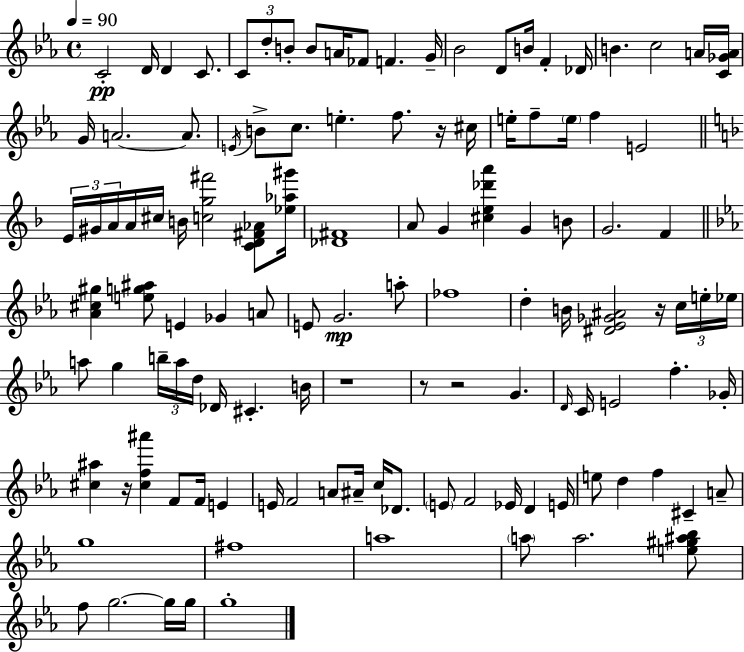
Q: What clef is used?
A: treble